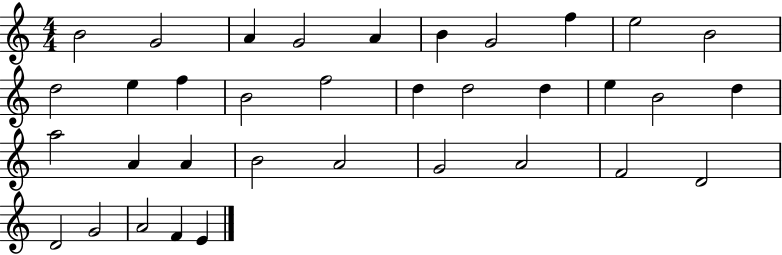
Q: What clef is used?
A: treble